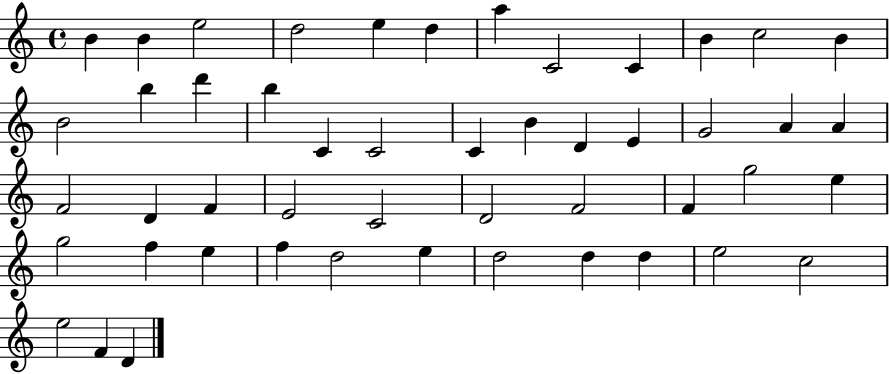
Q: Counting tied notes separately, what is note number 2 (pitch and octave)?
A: B4